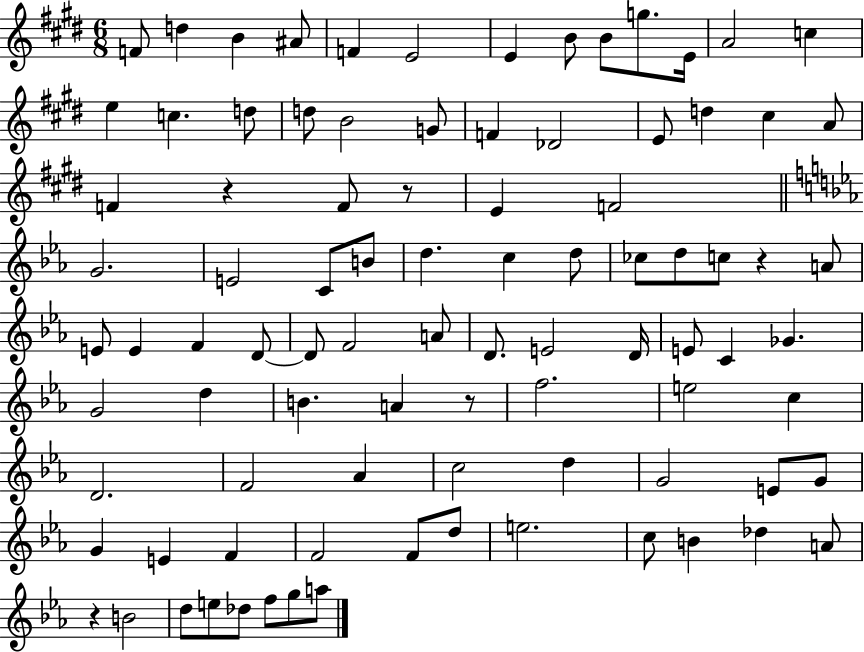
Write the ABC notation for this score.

X:1
T:
M:6/8
L:1/8
K:E
=F =d2 B2 ^A | =F2 E4 | E2 B B =g3/2 E/2 | A4 =c2 |
e2 =c3 =d | =d B4 =G | =F2 _D4 | E =d2 c2 A |
=F2 z2 =F z | E2 =F4 ||
K:Eb
G6 | =E4 C =B | d3 c2 d | _c d =c z2 =A |
=E =E2 F2 D- | D F4 =A | D3/2 =E4 D/2 | =E C2 _G3 |
G4 d2 | =B3 =A2 z | f6 | =e4 c2 |
D6 | F4 A2 | c4 d2 | G4 =E G |
G2 =E2 F2 | F4 F d | =e6 | c =B2 _d2 =A |
z2 =B4 | d =e _d f g =a |]